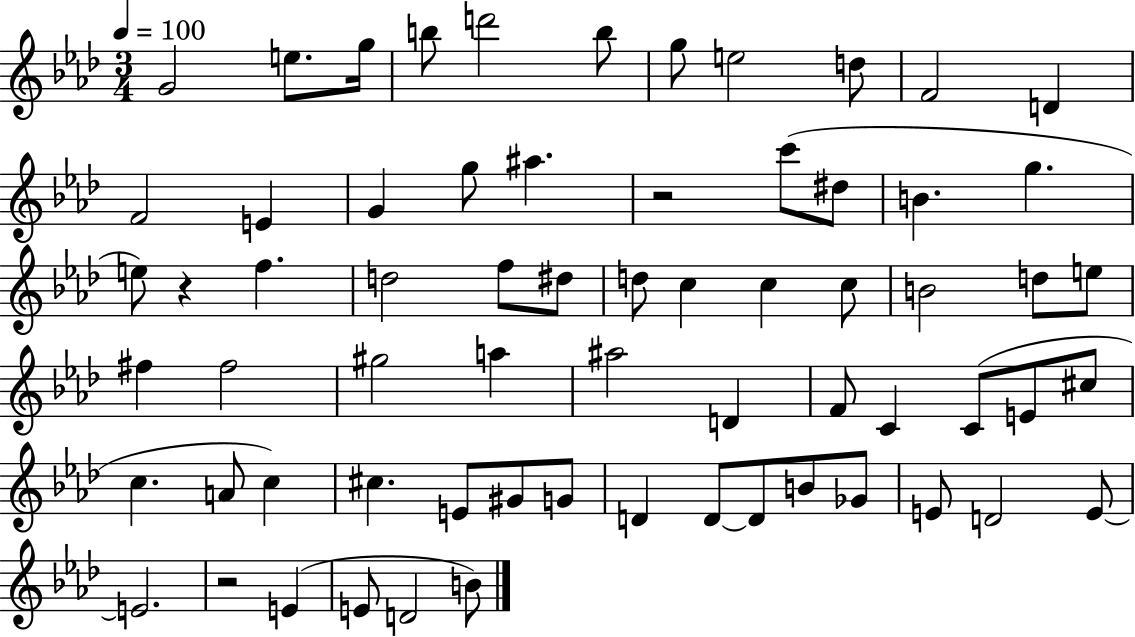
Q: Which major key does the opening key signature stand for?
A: Ab major